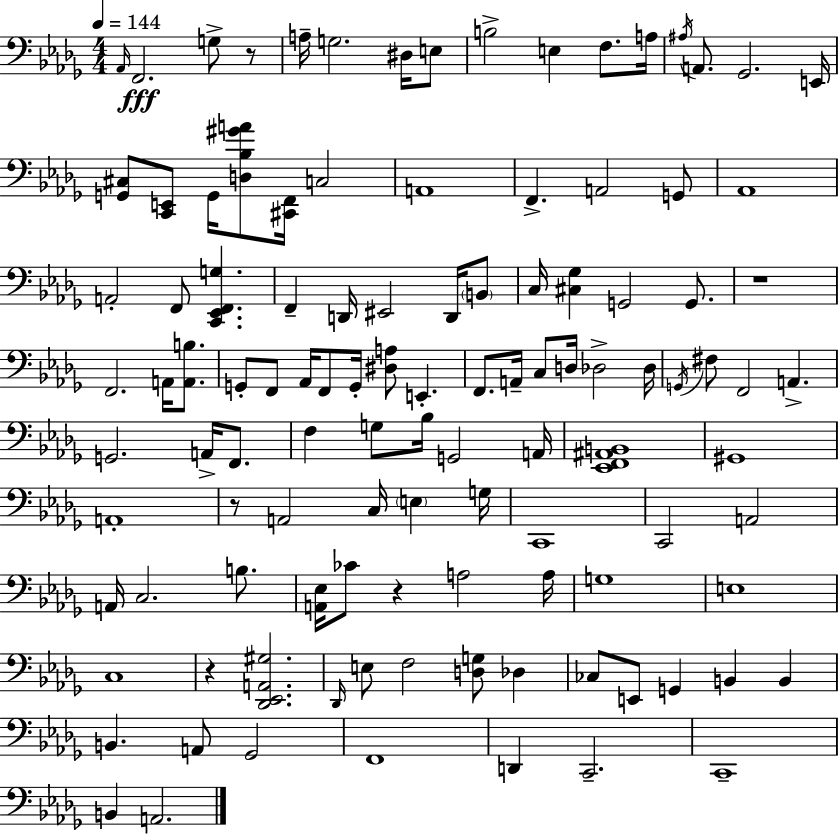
{Ab2/s} F2/h. G3/e R/e A3/s G3/h. D#3/s E3/e B3/h E3/q F3/e. A3/s {A#3/s} A2/e. Gb2/h. E2/s [G2,C#3]/e [C2,E2]/e G2/s [D3,Bb3,G#4,A4]/e [C#2,F2]/s C3/h A2/w F2/q. A2/h G2/e Ab2/w A2/h F2/e [C2,Eb2,F2,G3]/q. F2/q D2/s E#2/h D2/s B2/e C3/s [C#3,Gb3]/q G2/h G2/e. R/w F2/h. A2/s [A2,B3]/e. G2/e F2/e Ab2/s F2/e G2/s [D#3,A3]/e E2/q. F2/e. A2/s C3/e D3/s Db3/h Db3/s {G2/s} F#3/e F2/h A2/q. G2/h. A2/s F2/e. F3/q G3/e Bb3/s G2/h A2/s [Eb2,F2,A#2,B2]/w G#2/w A2/w R/e A2/h C3/s E3/q G3/s C2/w C2/h A2/h A2/s C3/h. B3/e. [A2,Eb3]/s Cb4/e R/q A3/h A3/s G3/w E3/w C3/w R/q [Db2,Eb2,A2,G#3]/h. {Db2/s} E3/e F3/h [D3,G3]/e Db3/q Cb3/e E2/e G2/q B2/q B2/q B2/q. A2/e Gb2/h F2/w D2/q C2/h. C2/w B2/q A2/h.